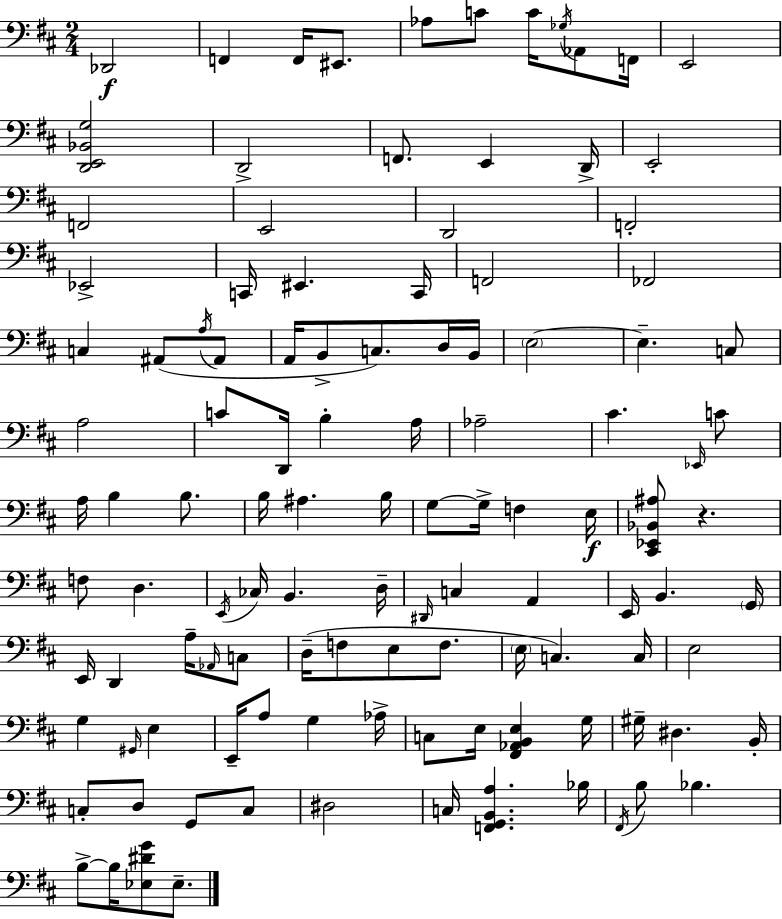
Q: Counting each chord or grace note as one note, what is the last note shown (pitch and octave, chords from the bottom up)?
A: Eb3